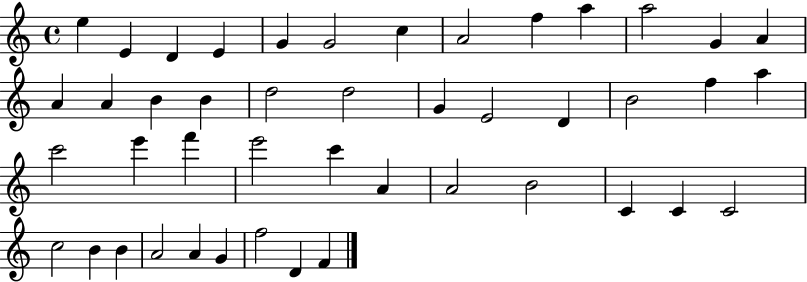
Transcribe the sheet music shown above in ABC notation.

X:1
T:
M:C
L:1/8
K:C
e2 E2 D2 E2 | G2 G4 c2 | A4 f2 a2 | a4 G2 A2 |
A2 A2 B2 B2 | d4 d4 | G2 E4 D2 | B4 f2 a2 |
c'4 e'2 f'2 | e'4 c'2 A2 | A4 B4 | C2 C2 C4 |
c4 B2 B2 | A4 A2 G2 | f4 D2 F2 |]